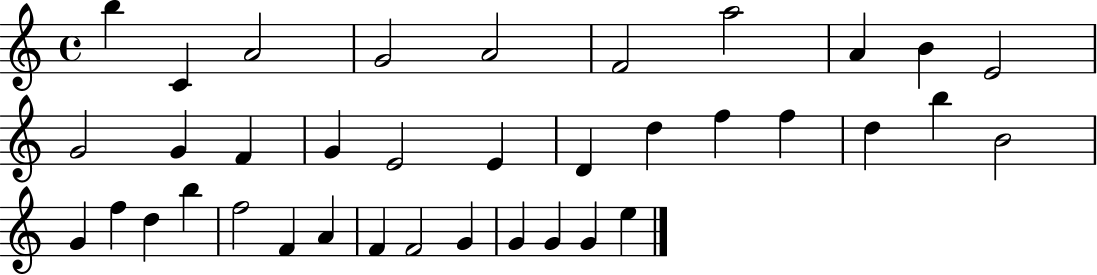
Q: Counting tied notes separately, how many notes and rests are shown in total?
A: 37